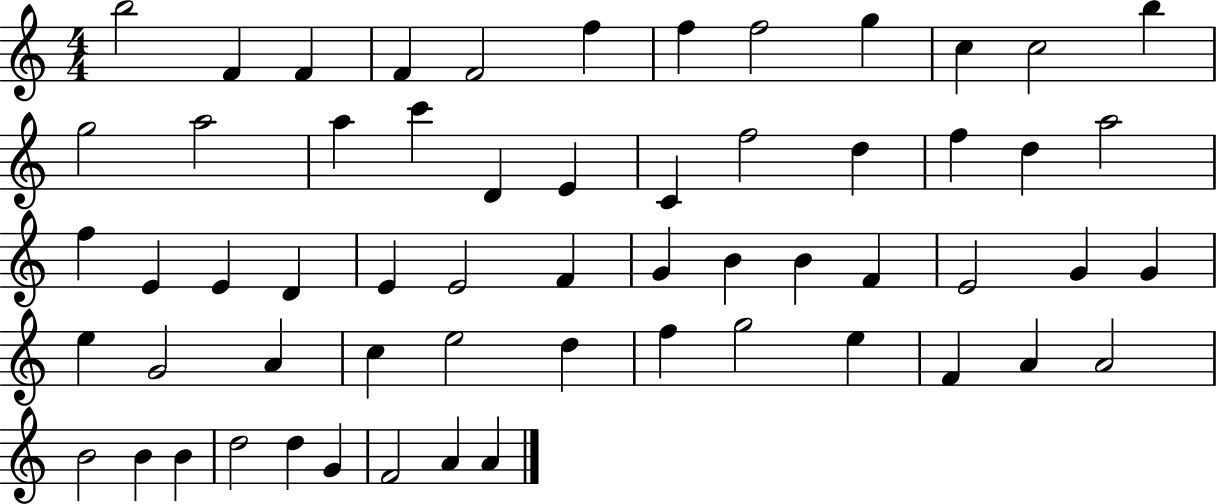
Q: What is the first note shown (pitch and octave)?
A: B5